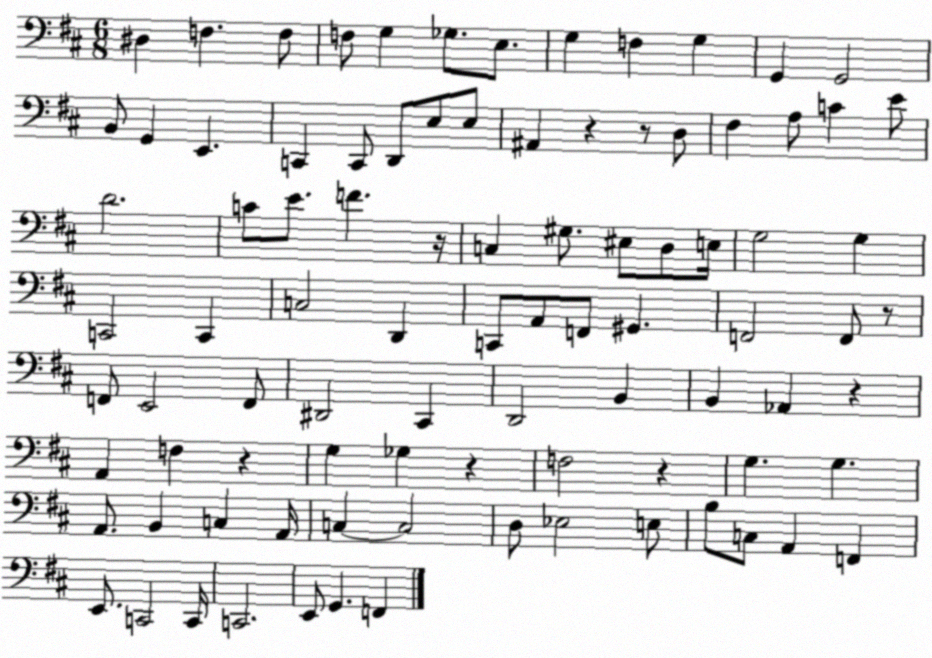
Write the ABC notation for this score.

X:1
T:
M:6/8
L:1/8
K:D clef=bass
^D,2 =F,3 =F, | =F, G,2 _G,3/2 E,3/2 | G,2 =F,2 G,2 | G,,2 G,,4 |
B,, G,,2 E,,3 | =C,,2 =C,, D,, E, E, | ^A,,2 z2 z D, | F,2 A, =C2 E |
D6 | =C E3/2 =F3 z/2 | =C,2 ^G,3/2 ^E, D, =E,/2 | G,4 G,2 |
=C,,4 =C,,2 | =C,4 D,,2 | =C,, A,, =F,, ^G,,3 | =F,,4 =F,, z |
=F,, E,,4 =F,, | ^D,,4 C,,2 | D,,4 B,,2 | B,,2 _A,,2 z2 |
A,,2 =F,2 z2 | G,2 _G,2 z2 | =F,4 z2 | G,3 G,3 |
A,,3/2 B,,2 =C,2 A,,/2 | =C,2- =C,4 | D, _E,4 =E, | B, =C, A,,2 =F,,2 |
E,,3/2 =C,,4 =C,,/2 | =C,,6 | E,, G,,3 =F,,2 |]